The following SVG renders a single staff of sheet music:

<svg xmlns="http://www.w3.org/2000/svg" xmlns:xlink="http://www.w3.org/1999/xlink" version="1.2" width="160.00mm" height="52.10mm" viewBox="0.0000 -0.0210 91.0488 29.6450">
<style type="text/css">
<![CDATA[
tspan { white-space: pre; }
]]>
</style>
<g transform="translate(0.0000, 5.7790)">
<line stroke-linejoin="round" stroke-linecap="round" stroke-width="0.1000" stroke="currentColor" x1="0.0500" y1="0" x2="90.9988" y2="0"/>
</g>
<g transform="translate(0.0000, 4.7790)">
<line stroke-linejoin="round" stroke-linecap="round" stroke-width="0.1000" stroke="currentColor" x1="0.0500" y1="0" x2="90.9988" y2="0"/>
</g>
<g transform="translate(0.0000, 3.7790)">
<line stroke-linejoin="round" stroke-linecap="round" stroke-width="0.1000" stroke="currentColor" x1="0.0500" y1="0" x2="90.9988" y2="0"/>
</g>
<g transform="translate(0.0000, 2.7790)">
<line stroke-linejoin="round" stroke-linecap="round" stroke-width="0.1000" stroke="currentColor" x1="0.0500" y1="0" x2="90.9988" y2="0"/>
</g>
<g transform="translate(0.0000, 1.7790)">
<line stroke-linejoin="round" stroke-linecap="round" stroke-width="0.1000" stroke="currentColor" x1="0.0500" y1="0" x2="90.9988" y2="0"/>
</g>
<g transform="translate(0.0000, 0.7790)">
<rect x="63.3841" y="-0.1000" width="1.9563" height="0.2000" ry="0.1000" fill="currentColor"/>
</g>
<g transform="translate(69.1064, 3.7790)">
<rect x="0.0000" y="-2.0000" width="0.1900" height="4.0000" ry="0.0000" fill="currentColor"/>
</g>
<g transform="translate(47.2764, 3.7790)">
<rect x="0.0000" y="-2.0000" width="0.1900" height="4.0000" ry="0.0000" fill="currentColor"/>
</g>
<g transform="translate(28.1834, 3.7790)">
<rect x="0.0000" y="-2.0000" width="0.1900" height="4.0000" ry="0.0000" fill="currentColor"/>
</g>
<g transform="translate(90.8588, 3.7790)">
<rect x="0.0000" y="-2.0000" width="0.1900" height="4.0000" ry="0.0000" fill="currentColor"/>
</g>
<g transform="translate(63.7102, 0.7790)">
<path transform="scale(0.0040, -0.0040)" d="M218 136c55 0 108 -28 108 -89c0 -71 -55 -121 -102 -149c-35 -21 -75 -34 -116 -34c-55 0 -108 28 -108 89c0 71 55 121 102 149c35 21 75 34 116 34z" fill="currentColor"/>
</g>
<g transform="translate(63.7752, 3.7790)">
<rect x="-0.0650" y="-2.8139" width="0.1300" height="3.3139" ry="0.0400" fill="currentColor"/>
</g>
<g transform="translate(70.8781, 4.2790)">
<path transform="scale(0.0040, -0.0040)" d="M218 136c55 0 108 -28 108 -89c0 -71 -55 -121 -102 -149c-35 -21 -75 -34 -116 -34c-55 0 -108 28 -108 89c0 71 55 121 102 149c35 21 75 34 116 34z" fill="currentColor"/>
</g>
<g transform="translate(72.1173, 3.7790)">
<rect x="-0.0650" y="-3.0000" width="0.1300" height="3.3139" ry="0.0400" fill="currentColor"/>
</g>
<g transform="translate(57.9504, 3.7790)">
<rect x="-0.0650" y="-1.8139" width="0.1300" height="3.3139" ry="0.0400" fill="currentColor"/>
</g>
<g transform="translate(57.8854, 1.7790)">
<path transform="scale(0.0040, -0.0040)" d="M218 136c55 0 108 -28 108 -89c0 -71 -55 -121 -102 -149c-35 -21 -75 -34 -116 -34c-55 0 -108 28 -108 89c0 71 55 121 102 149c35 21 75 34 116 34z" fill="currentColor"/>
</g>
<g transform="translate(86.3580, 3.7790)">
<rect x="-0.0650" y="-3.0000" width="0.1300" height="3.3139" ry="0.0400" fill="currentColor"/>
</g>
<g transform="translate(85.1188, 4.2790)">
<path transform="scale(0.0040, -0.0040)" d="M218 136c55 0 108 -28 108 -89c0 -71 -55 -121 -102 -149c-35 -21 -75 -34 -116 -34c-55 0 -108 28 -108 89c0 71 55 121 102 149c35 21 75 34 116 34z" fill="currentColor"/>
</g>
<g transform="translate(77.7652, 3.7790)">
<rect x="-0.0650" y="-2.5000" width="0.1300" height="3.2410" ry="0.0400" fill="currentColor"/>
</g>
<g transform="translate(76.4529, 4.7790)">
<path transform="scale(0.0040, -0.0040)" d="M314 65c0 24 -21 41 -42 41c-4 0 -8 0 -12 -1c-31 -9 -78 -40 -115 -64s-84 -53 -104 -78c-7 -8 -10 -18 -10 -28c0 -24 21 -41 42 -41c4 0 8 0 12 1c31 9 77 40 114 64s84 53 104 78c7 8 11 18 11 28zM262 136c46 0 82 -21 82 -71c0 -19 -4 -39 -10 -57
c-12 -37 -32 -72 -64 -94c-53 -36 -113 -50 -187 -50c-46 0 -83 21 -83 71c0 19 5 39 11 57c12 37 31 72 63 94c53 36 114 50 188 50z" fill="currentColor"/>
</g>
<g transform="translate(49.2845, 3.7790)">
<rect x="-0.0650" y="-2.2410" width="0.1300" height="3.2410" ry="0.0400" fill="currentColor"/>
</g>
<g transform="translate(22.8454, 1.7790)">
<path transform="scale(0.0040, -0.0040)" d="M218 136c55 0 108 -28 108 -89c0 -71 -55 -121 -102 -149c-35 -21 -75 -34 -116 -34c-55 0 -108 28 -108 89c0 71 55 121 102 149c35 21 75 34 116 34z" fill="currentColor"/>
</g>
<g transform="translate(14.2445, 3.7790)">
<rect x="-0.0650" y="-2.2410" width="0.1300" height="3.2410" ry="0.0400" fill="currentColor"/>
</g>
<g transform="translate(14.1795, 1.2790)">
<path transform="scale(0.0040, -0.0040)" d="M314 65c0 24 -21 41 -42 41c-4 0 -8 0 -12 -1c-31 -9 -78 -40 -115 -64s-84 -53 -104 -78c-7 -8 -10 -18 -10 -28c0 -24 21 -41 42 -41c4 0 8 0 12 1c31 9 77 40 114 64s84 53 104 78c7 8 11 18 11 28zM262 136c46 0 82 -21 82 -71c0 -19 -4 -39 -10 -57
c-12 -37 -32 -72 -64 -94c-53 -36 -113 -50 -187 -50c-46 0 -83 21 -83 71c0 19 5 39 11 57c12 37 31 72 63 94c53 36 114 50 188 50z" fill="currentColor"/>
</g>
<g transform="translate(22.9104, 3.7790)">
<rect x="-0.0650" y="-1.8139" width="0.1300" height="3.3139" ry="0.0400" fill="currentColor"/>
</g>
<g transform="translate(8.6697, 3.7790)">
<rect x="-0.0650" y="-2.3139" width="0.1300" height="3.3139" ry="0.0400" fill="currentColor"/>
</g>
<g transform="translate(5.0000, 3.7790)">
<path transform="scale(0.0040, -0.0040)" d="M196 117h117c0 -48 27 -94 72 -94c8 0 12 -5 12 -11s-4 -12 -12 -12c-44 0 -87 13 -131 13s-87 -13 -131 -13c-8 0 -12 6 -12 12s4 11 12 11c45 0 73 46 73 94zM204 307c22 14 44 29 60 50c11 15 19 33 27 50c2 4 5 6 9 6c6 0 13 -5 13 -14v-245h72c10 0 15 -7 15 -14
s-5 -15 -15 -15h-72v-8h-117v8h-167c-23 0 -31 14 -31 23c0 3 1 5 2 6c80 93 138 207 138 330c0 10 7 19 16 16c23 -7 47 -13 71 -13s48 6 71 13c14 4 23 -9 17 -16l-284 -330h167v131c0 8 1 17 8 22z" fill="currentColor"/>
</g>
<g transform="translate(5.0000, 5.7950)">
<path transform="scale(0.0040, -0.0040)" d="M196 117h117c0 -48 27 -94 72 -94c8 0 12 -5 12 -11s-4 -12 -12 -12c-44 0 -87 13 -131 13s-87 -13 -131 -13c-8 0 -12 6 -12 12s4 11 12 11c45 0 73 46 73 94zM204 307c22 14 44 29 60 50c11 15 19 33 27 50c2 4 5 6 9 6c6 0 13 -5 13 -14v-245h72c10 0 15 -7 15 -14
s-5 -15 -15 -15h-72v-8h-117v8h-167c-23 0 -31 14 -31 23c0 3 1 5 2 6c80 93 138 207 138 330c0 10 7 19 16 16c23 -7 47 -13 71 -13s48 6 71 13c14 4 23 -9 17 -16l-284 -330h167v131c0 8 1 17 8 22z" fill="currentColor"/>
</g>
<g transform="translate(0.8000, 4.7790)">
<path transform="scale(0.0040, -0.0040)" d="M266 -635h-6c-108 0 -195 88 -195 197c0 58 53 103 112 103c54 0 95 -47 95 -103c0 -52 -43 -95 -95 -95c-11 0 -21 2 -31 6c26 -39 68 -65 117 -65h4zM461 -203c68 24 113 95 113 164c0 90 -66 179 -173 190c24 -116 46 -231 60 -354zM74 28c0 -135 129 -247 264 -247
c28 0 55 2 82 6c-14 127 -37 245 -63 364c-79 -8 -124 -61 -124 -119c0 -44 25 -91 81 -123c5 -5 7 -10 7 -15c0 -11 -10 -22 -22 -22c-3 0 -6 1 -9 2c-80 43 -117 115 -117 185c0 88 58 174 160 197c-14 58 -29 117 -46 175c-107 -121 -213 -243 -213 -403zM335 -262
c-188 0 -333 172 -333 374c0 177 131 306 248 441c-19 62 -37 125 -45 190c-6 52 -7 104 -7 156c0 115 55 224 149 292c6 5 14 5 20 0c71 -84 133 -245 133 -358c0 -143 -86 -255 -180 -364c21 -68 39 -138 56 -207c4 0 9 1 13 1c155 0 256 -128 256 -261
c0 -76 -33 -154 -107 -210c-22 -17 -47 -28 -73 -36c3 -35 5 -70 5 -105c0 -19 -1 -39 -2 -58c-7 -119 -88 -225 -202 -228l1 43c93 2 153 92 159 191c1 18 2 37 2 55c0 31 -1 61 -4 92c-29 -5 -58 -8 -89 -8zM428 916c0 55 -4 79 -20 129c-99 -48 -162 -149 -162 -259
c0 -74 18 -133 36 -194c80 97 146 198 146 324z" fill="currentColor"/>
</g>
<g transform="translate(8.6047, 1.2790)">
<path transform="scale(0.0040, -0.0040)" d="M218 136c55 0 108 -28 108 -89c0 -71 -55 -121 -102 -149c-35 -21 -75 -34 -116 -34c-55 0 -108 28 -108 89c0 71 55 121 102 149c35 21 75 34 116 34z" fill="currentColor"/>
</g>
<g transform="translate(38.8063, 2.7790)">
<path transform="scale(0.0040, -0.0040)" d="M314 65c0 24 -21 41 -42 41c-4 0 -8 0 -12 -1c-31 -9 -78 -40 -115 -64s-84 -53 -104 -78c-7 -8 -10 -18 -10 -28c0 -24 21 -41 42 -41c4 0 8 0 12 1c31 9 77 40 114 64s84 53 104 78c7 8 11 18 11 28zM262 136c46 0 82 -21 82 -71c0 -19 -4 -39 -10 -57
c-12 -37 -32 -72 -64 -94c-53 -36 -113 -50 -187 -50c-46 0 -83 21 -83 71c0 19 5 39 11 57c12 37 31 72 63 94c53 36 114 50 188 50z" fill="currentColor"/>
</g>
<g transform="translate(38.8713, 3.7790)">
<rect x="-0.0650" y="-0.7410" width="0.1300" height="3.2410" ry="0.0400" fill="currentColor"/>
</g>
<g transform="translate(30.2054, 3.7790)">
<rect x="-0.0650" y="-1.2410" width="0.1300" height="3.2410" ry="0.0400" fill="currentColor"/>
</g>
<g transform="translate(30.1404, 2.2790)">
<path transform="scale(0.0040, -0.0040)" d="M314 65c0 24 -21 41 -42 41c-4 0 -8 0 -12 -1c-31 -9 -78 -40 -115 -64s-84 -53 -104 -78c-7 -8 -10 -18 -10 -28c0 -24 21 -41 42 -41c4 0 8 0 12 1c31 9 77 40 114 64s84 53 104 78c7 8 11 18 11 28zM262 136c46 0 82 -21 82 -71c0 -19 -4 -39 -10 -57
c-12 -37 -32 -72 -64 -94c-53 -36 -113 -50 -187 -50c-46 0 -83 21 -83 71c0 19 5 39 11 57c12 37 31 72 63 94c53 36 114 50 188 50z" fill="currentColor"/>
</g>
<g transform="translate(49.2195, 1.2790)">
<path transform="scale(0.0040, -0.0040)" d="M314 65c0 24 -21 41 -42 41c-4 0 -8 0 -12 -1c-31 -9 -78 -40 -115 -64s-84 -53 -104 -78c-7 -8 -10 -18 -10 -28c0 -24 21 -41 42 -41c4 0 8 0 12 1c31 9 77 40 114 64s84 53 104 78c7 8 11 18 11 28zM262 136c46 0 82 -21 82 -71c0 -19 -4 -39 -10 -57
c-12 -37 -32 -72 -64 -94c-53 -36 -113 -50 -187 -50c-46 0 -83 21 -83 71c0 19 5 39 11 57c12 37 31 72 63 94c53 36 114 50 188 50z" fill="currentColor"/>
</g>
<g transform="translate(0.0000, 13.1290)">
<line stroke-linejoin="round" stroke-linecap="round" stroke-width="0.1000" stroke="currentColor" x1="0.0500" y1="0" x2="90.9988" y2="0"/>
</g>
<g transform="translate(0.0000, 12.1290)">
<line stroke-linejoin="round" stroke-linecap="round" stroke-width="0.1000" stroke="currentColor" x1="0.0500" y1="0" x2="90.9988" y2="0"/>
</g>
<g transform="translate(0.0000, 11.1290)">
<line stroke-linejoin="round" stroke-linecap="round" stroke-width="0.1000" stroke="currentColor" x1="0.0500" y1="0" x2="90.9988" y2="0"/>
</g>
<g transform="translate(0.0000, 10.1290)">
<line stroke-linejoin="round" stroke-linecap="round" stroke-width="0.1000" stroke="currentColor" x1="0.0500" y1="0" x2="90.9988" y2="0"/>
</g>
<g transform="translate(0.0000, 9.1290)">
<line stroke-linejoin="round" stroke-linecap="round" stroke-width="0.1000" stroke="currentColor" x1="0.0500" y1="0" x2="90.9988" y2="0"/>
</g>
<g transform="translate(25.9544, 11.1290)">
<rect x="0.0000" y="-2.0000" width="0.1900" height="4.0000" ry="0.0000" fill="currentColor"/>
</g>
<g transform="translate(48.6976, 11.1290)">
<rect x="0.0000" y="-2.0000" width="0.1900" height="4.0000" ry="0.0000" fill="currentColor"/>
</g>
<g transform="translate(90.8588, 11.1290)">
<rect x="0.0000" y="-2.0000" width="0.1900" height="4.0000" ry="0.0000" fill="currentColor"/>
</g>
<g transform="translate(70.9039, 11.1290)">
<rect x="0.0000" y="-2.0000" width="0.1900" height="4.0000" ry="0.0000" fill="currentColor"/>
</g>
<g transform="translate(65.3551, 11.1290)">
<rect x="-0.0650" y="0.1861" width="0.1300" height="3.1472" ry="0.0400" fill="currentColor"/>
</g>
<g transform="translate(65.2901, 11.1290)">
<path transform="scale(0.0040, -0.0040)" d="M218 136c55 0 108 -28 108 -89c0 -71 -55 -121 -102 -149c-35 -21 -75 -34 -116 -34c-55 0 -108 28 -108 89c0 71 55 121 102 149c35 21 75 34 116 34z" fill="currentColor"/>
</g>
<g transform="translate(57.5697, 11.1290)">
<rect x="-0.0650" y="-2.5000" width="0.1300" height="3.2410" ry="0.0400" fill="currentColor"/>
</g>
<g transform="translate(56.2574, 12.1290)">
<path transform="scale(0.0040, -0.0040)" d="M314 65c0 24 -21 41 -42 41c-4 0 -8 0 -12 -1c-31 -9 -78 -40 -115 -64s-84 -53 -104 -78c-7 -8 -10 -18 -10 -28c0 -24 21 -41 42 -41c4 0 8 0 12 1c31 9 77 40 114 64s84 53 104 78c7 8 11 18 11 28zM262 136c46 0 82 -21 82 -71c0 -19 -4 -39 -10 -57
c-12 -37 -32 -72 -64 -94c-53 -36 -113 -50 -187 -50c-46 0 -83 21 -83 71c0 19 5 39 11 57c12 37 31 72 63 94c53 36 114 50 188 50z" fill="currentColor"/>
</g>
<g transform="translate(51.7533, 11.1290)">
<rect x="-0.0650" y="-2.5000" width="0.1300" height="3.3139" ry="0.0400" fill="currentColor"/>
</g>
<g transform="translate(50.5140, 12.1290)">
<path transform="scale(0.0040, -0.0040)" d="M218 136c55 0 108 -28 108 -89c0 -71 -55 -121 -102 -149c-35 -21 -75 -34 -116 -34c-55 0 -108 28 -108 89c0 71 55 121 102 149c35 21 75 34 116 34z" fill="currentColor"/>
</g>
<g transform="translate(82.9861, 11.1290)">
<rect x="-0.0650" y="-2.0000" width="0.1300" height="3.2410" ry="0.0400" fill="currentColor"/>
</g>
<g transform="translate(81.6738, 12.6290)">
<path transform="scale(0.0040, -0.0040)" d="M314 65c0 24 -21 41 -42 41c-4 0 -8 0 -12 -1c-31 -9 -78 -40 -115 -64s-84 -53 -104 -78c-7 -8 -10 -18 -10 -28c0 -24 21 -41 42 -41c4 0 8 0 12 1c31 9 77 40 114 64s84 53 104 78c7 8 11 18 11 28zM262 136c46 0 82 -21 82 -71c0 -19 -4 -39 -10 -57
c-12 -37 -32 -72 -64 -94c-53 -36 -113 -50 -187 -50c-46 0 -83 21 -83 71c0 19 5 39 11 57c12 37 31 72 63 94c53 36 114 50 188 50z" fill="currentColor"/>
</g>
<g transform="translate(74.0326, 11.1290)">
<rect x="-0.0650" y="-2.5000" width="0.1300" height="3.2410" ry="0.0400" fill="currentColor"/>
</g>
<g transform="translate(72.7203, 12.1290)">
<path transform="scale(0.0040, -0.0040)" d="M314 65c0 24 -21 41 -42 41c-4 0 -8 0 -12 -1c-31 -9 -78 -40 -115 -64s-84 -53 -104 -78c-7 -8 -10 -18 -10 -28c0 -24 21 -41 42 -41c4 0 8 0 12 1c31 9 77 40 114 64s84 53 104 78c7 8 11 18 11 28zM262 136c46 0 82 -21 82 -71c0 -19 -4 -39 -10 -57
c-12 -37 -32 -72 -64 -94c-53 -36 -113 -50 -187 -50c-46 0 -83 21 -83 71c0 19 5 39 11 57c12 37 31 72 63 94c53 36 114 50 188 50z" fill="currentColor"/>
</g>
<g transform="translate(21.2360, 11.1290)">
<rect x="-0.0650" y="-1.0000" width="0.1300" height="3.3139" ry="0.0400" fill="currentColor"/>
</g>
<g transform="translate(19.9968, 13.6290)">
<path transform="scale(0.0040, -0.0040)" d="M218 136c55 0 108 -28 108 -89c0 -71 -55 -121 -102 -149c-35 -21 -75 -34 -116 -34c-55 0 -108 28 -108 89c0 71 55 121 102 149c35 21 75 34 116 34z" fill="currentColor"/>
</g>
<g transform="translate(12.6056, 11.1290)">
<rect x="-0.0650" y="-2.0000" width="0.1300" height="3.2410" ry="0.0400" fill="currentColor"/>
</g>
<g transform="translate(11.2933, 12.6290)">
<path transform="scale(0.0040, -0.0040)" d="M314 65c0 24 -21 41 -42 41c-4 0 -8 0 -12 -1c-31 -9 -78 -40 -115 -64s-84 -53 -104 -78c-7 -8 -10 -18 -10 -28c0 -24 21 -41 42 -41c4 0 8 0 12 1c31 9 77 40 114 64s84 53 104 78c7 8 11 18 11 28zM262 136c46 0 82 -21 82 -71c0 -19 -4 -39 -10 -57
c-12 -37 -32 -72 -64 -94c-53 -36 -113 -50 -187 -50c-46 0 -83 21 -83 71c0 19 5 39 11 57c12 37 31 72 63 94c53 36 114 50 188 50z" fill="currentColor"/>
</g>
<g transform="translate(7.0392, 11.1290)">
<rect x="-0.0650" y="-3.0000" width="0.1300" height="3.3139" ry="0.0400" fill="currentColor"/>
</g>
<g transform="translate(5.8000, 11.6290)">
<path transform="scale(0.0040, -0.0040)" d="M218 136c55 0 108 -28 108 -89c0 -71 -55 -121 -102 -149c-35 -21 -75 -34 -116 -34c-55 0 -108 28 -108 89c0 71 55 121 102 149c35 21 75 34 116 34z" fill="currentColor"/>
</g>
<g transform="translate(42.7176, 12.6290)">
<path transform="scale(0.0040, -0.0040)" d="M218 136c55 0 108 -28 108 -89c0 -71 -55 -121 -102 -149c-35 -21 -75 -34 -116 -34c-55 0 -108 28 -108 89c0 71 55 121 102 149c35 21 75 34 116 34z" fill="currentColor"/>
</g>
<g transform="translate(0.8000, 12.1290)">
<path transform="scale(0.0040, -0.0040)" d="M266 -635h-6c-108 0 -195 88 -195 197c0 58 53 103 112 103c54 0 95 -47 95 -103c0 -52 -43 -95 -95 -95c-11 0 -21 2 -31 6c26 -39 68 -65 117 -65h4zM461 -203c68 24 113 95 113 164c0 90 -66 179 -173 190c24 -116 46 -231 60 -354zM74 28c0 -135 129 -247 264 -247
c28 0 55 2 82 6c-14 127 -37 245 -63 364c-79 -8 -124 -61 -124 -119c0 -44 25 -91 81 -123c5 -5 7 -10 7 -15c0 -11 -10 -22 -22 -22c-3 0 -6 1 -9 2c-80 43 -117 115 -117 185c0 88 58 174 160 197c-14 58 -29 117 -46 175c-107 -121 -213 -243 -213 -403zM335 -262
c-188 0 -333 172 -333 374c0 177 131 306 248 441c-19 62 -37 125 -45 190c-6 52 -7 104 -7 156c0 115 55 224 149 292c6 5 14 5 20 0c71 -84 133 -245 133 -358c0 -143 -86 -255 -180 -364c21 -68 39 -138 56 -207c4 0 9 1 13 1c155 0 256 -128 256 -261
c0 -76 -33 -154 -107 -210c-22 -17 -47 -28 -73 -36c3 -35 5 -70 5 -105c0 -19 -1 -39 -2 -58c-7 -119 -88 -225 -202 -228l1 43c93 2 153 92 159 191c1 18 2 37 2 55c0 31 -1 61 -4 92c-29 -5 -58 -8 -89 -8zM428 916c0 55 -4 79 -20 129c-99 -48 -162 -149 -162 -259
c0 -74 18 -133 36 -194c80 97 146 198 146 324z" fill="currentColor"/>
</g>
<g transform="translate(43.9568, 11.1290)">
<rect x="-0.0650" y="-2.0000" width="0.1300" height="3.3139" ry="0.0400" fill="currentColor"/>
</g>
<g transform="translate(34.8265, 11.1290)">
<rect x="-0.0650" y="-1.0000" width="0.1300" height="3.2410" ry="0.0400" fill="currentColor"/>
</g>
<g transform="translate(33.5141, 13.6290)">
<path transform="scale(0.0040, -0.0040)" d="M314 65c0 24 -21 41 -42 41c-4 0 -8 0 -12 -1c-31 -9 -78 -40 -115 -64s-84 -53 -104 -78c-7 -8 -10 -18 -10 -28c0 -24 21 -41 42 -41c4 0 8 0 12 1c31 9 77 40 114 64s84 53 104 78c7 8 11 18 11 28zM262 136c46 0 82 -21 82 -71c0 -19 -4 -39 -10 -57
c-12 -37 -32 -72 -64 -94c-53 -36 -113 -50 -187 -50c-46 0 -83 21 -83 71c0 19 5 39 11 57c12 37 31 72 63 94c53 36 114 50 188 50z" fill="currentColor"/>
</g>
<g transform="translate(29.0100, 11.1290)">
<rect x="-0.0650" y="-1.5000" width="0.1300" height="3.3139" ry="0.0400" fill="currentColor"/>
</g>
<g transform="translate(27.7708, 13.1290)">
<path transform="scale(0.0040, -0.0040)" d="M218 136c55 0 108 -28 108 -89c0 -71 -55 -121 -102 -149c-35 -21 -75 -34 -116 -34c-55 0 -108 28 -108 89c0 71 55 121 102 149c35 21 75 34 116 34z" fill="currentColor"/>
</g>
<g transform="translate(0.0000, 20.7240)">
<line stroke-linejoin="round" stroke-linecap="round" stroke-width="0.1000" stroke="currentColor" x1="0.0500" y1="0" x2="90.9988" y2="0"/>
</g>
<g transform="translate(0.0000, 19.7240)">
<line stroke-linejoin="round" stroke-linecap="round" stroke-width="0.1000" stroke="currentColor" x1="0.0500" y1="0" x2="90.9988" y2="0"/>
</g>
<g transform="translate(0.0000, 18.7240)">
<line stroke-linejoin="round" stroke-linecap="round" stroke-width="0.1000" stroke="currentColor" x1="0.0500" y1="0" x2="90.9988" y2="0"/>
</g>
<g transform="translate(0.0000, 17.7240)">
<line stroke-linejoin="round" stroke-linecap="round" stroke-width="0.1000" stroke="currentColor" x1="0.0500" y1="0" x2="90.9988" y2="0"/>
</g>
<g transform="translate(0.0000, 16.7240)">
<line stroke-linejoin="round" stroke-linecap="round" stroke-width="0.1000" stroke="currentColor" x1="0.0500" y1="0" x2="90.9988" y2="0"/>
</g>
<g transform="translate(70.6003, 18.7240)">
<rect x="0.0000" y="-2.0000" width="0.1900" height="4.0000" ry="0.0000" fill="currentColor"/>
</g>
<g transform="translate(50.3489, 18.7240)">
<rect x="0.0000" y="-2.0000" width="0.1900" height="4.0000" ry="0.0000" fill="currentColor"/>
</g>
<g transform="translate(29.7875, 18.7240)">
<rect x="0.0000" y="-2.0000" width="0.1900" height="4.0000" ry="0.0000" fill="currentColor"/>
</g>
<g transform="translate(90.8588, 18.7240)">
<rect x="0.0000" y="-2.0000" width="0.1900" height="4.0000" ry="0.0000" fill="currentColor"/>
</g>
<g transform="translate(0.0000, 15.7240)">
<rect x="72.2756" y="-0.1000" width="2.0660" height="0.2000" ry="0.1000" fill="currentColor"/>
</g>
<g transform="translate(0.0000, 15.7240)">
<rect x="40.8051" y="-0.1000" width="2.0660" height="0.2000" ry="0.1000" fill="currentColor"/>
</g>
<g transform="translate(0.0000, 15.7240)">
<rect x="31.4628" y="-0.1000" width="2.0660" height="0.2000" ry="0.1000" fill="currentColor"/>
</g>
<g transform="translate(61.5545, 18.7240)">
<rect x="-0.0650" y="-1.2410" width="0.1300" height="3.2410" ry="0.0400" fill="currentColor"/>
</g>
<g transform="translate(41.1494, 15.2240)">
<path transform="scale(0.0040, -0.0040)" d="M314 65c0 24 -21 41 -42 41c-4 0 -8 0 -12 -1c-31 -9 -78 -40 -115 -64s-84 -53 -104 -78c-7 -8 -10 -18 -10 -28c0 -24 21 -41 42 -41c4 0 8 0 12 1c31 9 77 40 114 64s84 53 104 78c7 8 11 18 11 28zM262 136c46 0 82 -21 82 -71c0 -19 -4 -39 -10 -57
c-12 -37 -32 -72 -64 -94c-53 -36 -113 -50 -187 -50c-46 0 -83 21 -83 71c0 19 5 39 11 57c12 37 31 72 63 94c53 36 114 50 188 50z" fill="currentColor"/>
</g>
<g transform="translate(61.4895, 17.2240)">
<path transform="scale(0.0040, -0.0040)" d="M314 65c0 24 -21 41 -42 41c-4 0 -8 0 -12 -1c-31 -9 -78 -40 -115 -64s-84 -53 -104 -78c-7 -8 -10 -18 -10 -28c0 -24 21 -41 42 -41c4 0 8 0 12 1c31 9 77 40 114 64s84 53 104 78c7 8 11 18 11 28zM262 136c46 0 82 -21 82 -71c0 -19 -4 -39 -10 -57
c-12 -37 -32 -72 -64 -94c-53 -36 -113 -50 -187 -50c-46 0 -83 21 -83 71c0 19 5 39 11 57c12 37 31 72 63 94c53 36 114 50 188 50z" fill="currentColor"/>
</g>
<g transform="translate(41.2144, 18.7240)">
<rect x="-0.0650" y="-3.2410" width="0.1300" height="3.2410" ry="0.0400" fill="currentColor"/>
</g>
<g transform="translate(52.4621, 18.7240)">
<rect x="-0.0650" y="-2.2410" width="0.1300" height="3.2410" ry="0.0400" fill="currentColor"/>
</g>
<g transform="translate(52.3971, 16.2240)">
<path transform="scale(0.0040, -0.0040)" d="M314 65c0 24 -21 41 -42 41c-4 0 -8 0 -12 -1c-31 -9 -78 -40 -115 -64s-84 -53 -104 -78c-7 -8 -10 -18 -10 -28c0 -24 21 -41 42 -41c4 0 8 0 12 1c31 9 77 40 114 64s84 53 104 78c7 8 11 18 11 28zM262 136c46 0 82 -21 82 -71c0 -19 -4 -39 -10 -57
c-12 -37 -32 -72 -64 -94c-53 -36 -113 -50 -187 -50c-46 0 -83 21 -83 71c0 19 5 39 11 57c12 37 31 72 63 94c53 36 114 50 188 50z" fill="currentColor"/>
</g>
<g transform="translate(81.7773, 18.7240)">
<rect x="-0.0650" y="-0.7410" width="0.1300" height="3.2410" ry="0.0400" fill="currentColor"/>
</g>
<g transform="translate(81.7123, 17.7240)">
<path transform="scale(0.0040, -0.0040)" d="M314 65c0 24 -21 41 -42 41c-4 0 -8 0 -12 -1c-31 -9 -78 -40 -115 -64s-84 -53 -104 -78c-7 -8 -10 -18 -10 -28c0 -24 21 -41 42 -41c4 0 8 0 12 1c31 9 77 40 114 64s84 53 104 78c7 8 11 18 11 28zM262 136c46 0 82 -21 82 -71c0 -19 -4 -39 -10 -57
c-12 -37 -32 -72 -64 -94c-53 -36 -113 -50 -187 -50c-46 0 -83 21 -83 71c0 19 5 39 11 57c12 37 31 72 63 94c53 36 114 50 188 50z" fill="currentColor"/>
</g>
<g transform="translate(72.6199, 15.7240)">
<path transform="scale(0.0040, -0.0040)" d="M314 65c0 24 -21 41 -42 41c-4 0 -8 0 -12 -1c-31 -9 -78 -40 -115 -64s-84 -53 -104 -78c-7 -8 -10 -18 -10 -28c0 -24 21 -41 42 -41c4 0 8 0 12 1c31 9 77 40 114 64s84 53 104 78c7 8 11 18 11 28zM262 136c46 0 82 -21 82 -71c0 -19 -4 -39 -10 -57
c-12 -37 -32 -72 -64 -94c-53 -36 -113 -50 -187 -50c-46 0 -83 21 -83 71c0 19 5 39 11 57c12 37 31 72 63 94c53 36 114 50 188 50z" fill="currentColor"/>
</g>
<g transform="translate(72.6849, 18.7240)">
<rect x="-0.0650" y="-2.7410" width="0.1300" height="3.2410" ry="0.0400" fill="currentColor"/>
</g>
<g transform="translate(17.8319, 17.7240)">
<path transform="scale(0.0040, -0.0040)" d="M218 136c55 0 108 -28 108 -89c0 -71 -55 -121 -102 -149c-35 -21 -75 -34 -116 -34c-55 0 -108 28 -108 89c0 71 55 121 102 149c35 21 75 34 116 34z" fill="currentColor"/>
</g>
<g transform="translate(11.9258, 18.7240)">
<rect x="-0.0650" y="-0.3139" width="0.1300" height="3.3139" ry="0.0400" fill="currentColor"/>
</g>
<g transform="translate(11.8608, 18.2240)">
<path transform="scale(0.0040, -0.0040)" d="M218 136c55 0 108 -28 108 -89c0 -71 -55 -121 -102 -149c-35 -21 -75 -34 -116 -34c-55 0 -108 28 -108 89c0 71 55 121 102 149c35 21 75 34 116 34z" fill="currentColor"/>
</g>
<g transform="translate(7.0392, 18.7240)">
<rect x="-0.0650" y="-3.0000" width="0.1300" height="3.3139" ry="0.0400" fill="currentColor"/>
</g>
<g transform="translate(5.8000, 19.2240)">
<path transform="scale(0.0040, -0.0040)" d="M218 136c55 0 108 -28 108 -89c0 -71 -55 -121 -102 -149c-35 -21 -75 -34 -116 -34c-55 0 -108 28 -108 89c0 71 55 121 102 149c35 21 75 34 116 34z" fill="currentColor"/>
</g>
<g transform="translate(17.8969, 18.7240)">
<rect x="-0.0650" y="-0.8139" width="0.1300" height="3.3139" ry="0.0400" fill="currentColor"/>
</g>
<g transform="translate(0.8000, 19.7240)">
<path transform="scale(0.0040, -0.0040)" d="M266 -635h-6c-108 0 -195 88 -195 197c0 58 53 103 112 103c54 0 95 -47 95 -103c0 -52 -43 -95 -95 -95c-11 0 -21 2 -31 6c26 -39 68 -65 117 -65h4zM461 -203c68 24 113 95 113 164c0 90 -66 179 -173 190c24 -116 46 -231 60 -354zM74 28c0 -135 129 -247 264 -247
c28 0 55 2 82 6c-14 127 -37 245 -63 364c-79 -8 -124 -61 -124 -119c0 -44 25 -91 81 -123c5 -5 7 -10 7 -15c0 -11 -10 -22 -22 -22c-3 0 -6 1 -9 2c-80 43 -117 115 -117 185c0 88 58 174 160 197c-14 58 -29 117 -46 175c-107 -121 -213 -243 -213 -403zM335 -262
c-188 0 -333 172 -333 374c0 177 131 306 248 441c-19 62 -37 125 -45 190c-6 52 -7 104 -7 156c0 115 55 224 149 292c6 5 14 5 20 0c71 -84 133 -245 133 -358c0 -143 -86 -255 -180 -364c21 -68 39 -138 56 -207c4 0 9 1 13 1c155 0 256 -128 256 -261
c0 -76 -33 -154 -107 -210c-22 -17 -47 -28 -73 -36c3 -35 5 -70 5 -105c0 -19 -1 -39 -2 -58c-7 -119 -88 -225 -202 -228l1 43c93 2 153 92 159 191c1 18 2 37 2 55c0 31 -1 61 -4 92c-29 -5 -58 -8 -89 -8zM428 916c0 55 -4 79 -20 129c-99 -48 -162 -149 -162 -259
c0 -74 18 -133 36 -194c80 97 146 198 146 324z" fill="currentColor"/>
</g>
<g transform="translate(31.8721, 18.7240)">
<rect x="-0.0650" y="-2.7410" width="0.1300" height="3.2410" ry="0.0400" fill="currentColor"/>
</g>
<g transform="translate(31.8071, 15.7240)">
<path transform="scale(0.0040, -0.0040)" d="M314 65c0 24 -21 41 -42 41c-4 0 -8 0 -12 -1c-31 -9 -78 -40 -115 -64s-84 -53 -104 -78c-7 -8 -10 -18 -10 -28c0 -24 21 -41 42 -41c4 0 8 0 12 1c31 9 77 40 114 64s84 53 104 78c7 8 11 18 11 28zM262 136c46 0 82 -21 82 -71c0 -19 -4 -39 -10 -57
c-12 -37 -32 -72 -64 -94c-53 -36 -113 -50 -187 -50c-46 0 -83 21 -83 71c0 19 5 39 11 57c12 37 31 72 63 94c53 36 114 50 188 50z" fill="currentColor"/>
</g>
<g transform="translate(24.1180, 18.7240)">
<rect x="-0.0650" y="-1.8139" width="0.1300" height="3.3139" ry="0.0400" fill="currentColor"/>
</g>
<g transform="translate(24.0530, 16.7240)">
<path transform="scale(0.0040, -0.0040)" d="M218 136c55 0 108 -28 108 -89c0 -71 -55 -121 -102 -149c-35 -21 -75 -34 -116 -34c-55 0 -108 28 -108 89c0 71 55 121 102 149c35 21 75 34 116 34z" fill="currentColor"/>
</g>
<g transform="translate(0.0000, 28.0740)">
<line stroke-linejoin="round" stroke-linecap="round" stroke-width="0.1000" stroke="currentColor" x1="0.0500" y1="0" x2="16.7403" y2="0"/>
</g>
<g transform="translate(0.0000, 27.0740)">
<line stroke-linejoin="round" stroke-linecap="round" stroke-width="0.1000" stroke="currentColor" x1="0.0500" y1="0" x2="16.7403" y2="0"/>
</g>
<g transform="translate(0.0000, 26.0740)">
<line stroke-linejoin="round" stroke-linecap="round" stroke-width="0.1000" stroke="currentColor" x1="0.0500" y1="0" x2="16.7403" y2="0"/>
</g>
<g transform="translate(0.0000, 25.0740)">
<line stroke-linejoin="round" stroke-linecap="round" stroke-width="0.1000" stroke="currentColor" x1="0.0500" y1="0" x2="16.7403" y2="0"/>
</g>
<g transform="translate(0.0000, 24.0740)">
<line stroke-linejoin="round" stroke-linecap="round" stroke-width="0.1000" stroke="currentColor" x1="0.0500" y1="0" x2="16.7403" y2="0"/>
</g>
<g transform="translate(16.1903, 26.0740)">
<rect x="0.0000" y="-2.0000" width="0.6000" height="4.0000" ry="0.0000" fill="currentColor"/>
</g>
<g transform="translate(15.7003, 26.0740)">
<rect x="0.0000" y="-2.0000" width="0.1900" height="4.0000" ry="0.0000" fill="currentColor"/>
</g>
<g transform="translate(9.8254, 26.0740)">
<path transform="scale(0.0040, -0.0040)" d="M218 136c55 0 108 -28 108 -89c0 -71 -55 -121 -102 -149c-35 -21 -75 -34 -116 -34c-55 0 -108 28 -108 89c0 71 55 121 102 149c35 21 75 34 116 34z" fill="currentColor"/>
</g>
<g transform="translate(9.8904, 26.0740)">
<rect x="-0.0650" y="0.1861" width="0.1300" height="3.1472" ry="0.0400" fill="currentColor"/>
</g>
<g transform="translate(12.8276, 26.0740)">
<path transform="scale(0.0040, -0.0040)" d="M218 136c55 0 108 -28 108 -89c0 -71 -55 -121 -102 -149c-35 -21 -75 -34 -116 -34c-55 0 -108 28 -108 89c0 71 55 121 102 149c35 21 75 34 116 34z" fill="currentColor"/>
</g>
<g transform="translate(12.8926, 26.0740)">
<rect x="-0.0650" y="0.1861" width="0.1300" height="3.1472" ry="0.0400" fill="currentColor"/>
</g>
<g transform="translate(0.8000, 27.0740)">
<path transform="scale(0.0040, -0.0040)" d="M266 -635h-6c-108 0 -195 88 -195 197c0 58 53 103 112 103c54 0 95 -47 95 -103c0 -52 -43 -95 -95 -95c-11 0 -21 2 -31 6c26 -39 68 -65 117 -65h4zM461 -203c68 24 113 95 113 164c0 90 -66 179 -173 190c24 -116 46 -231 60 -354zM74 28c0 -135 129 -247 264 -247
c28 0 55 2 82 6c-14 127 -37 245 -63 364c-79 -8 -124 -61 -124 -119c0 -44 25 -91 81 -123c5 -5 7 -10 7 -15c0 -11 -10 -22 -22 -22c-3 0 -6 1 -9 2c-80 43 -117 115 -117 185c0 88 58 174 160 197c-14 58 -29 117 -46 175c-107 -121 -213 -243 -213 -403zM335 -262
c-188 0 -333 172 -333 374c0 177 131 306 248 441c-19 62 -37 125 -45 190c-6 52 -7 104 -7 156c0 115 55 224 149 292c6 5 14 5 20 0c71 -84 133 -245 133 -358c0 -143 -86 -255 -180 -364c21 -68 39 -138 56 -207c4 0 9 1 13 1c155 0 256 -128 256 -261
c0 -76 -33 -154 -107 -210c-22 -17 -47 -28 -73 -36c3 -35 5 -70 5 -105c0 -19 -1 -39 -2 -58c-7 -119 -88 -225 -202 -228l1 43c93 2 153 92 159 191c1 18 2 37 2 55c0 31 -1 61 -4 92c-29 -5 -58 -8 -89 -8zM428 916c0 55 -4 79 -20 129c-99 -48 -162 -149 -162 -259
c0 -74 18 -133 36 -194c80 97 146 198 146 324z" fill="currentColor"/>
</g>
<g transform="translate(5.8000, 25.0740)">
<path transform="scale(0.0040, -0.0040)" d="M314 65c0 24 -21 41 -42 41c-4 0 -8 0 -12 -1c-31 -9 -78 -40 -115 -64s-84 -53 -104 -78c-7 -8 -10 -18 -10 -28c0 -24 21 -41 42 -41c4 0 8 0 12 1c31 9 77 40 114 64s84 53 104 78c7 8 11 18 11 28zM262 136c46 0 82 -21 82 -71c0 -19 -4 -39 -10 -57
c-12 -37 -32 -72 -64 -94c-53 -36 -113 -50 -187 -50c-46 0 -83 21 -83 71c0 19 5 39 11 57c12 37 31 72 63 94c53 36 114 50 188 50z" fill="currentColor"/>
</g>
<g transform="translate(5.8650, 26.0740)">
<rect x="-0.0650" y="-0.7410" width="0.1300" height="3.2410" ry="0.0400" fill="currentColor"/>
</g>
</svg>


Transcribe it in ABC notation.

X:1
T:
M:4/4
L:1/8
K:C
g2 g4 f2 | e4 d4 | g4 f2 a2 | A2 G4 A2 |
A2 F4 D2 | E2 D4 F2 | G2 G4 B2 | G4 F4 |
A2 c2 d2 f2 | a4 b4 | g4 e4 | a4 d4 |
d4 B2 B2 |]